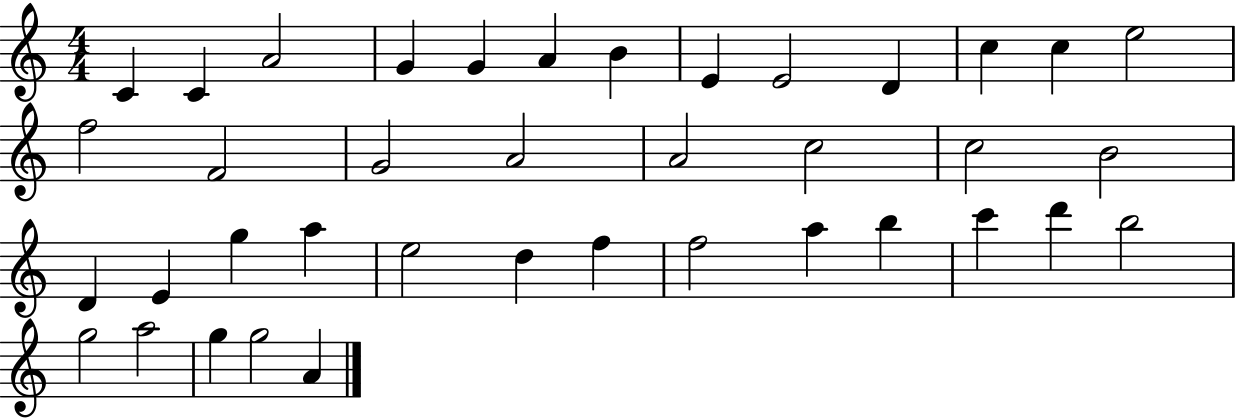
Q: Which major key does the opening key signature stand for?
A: C major